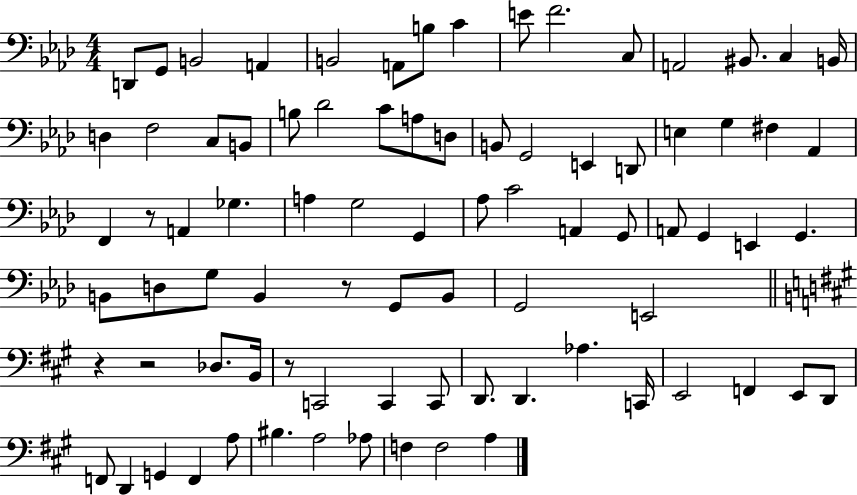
{
  \clef bass
  \numericTimeSignature
  \time 4/4
  \key aes \major
  d,8 g,8 b,2 a,4 | b,2 a,8 b8 c'4 | e'8 f'2. c8 | a,2 bis,8. c4 b,16 | \break d4 f2 c8 b,8 | b8 des'2 c'8 a8 d8 | b,8 g,2 e,4 d,8 | e4 g4 fis4 aes,4 | \break f,4 r8 a,4 ges4. | a4 g2 g,4 | aes8 c'2 a,4 g,8 | a,8 g,4 e,4 g,4. | \break b,8 d8 g8 b,4 r8 g,8 b,8 | g,2 e,2 | \bar "||" \break \key a \major r4 r2 des8. b,16 | r8 c,2 c,4 c,8 | d,8. d,4. aes4. c,16 | e,2 f,4 e,8 d,8 | \break f,8 d,4 g,4 f,4 a8 | bis4. a2 aes8 | f4 f2 a4 | \bar "|."
}